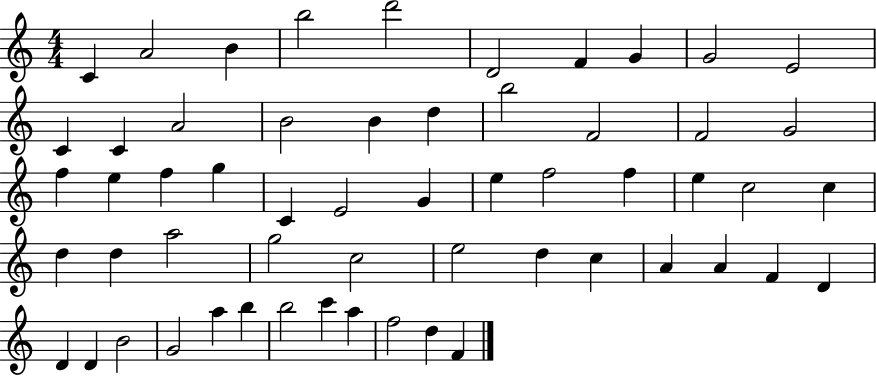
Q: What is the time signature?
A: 4/4